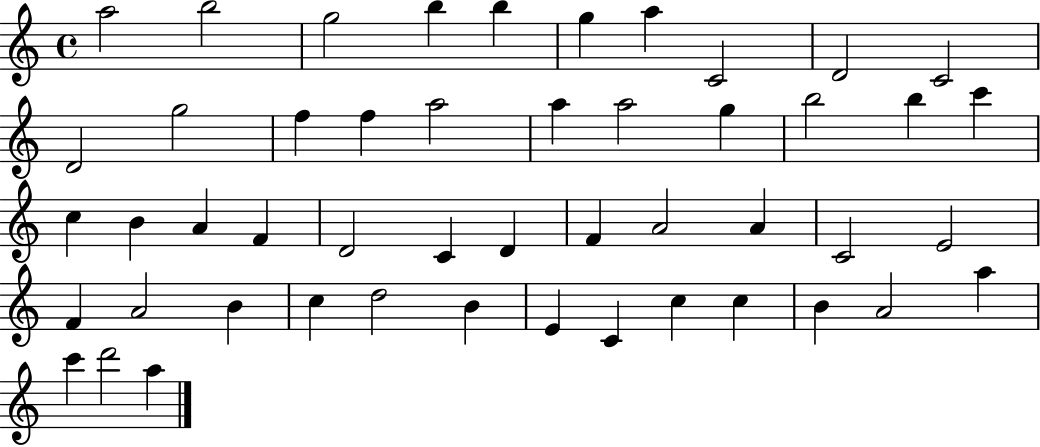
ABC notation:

X:1
T:
M:C
L:1/8
K:C
a4 b4 | g4 b2 b2 | g2 a2 C4 | D4 C4 |
D4 g4 | f2 f2 a4 | a2 a4 g2 | b4 b2 c'2 |
c2 B2 A2 F2 | D4 C2 D2 | F2 A4 A2 | C4 E4 |
F2 A4 B2 | c2 d4 B2 | E2 C2 c2 c2 | B2 A4 a2 |
c'2 d'4 a2 |]